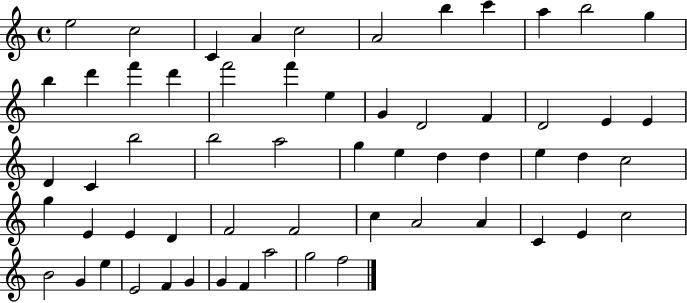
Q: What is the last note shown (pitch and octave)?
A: F5